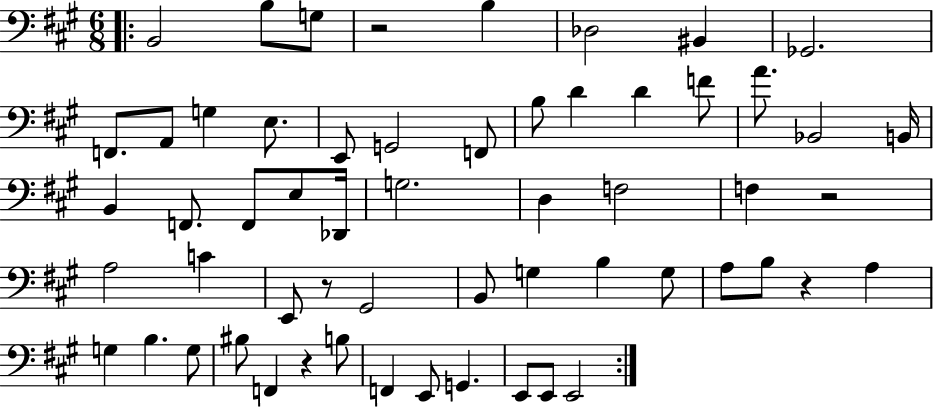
B2/h B3/e G3/e R/h B3/q Db3/h B#2/q Gb2/h. F2/e. A2/e G3/q E3/e. E2/e G2/h F2/e B3/e D4/q D4/q F4/e A4/e. Bb2/h B2/s B2/q F2/e. F2/e E3/e Db2/s G3/h. D3/q F3/h F3/q R/h A3/h C4/q E2/e R/e G#2/h B2/e G3/q B3/q G3/e A3/e B3/e R/q A3/q G3/q B3/q. G3/e B#3/e F2/q R/q B3/e F2/q E2/e G2/q. E2/e E2/e E2/h